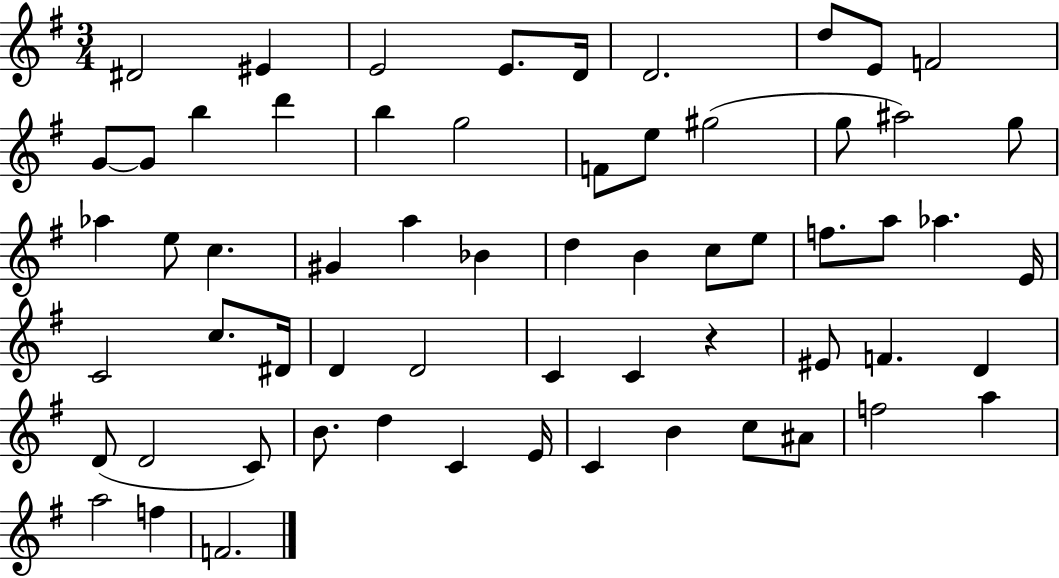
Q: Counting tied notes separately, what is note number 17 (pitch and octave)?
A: E5